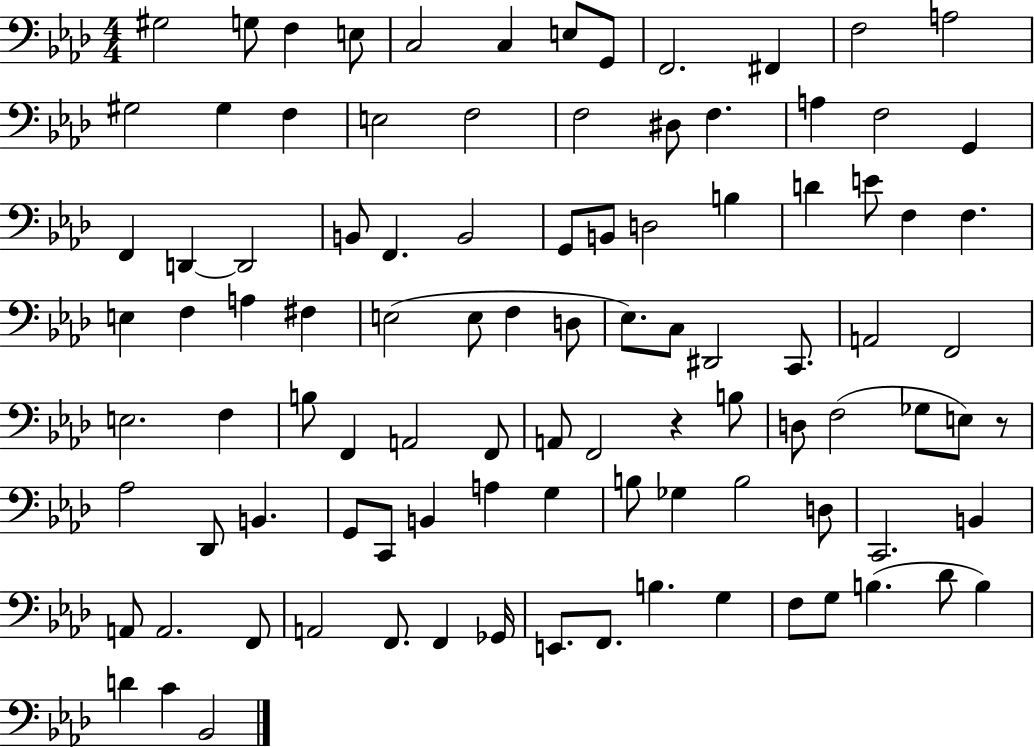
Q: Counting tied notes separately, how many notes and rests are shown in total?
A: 99